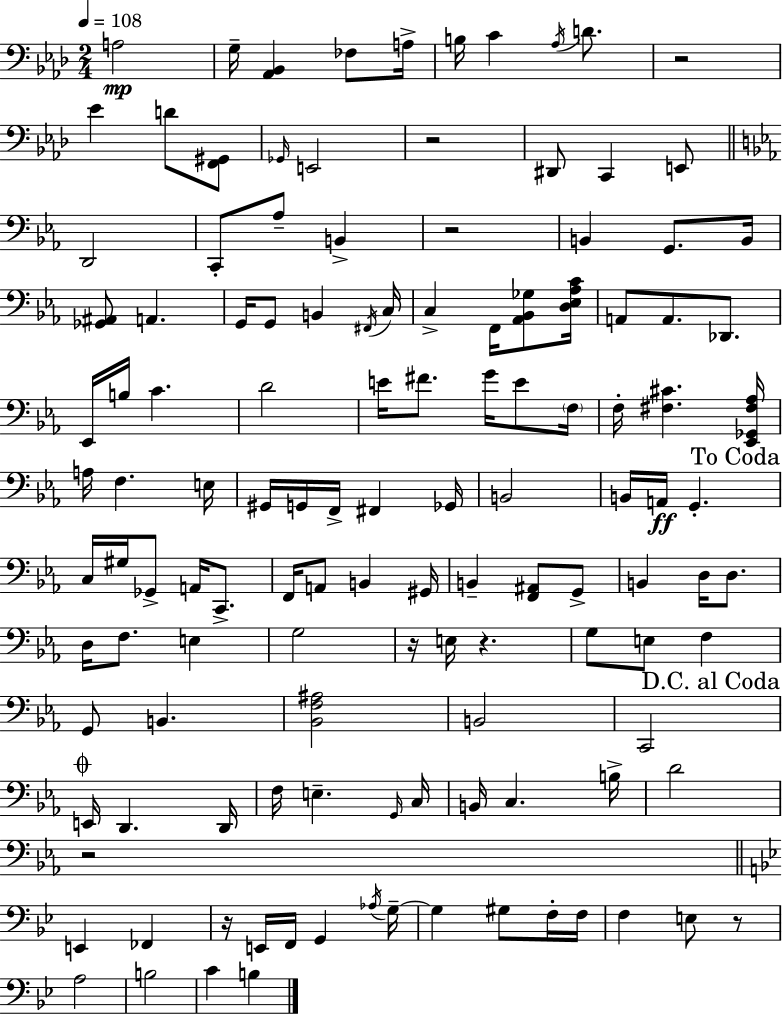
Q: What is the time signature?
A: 2/4